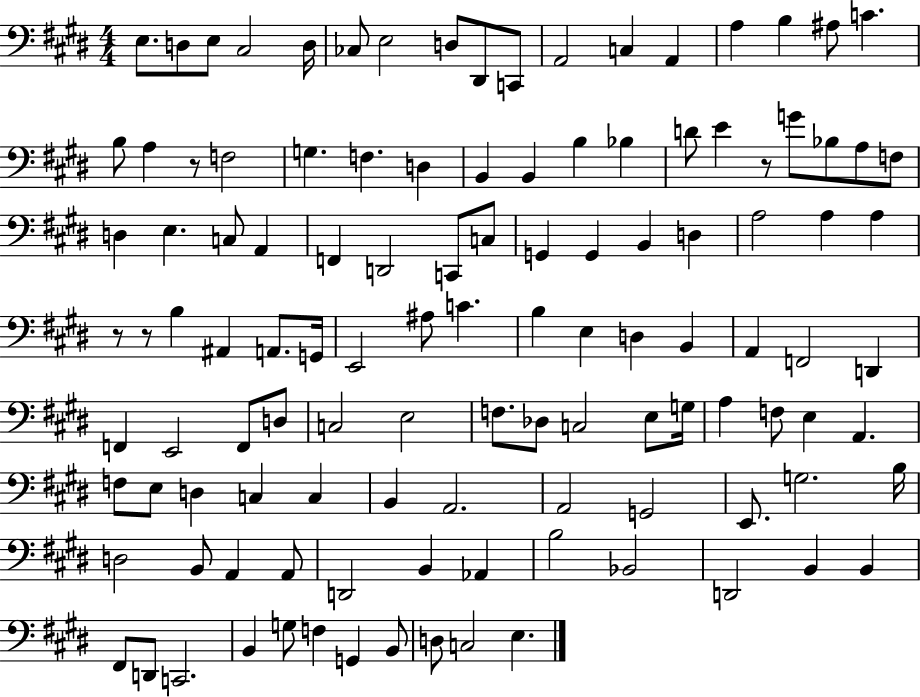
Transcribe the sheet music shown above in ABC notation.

X:1
T:
M:4/4
L:1/8
K:E clef=bass
E,3/2 =D, E, C,4 =D,/2 | _C, E,4 =D, ^D,, =C,, | A,,4 =C,2 A,,2 | A,2 B,2 ^A, =C3 |
B, A,2 z =F,4 | =G,3 =F,3 =D,2 | B,,2 B,,2 B,2 _B,2 | =D E2 z =G _B, A, =F, |
=D,2 E,3 =C, A,,2 | =F,,2 =D,,4 =C,, =C, | =G,,2 =G,,2 B,,2 =D,2 | A,4 A,2 A,2 |
z z B,2 ^A,,2 =A,,3/2 =G,,/2 | E,,4 ^A, =C3 | B,2 E,2 =D,2 B,,2 | A,,2 =F,,4 =D,,2 |
=F,,2 E,,4 =F,, =D, | =C,4 E,4 | =F,3/2 _D, =C,4 E, =G,/2 | A,2 =F, E,2 A,,3 |
=F, E, =D,2 =C,2 =C,2 | B,,2 A,,6 | A,,4 =G,,4 | E,,3/2 =G,6 B,/2 |
=D,4 B,, A,,2 A,, | =D,,4 B,,2 _A,,2 | B,4 _B,,4 | =D,,4 B,,2 B,,2 |
F,, =D,, =C,,6 | B,,2 =G, =F,2 =G,,2 B,, | =D, =C,4 E,3 |]